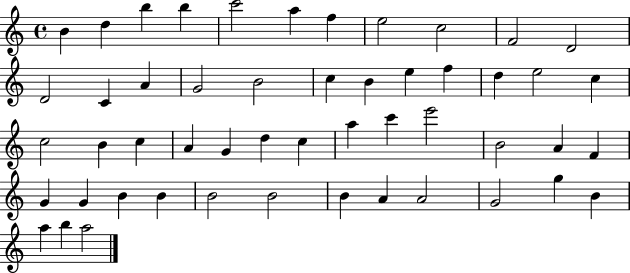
B4/q D5/q B5/q B5/q C6/h A5/q F5/q E5/h C5/h F4/h D4/h D4/h C4/q A4/q G4/h B4/h C5/q B4/q E5/q F5/q D5/q E5/h C5/q C5/h B4/q C5/q A4/q G4/q D5/q C5/q A5/q C6/q E6/h B4/h A4/q F4/q G4/q G4/q B4/q B4/q B4/h B4/h B4/q A4/q A4/h G4/h G5/q B4/q A5/q B5/q A5/h